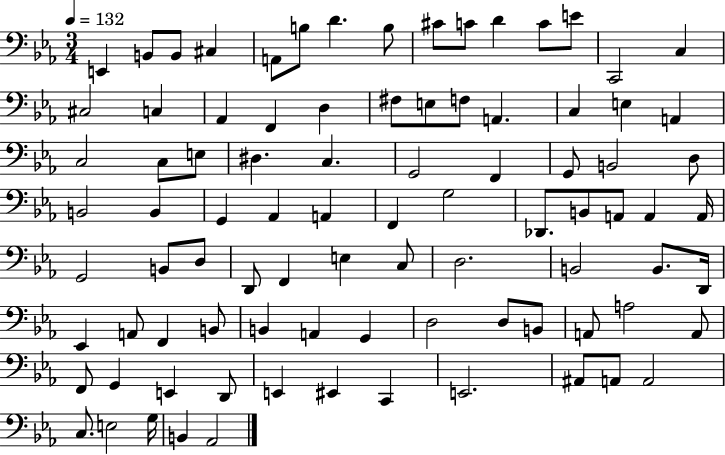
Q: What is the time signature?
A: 3/4